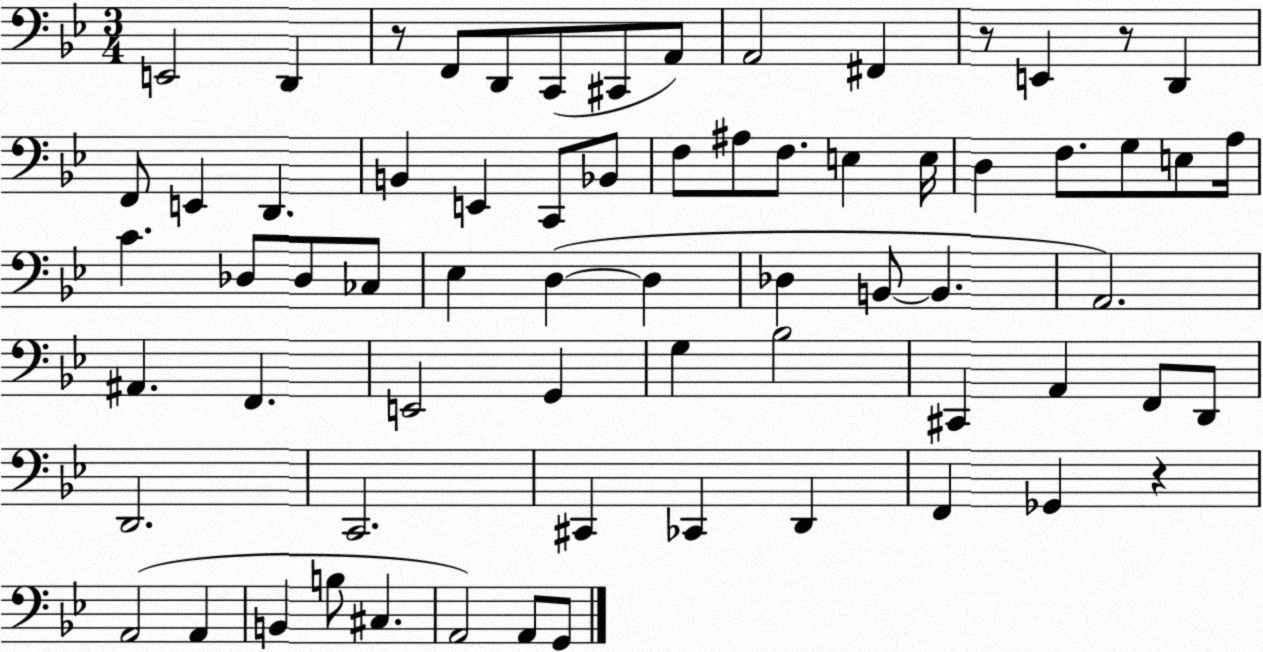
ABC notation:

X:1
T:
M:3/4
L:1/8
K:Bb clef=bass
=E,,4 D,,2 | z F,, D,, (C,, ^C,, A,,) | A,,4 ^F,,2 | z =E,,2 z D,,2 |
F,, =E,,2 D,,3 | =B,,2 =E,,2 C,, _B,, | F, ^A, F,3/2 =E,2 =E,/2 | D,2 F,3/2 G, =E, A,/2 |
C3 _D, _D, _C, | E,2 (D,2- D,2 | _D,2 =B,,- =B,,3 | A,,6) |
^A,,3 F,,3 | =E,,4 G,,2 | G,2 B,4 | ^C,,2 A,,2 F,, D,, |
D,,6 | C,,6 | ^C,,2 _C,,2 D,,2 | F,,2 _G,,2 z2 |
(A,,4 A,,2 | =B,,2 =B, ^C,3 | A,,4) A,, G,, |]